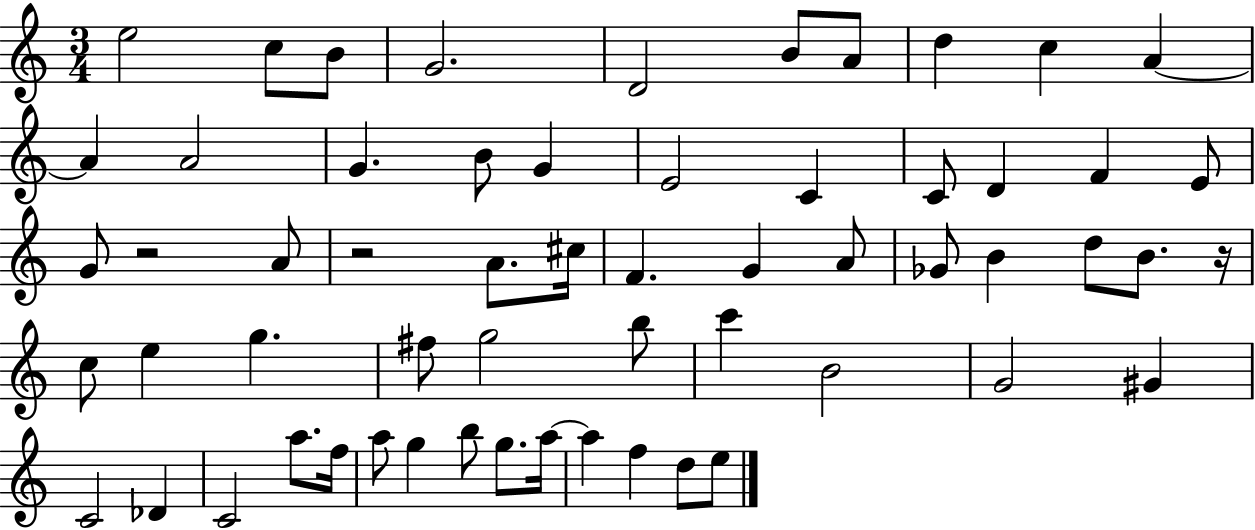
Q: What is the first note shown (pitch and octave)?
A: E5